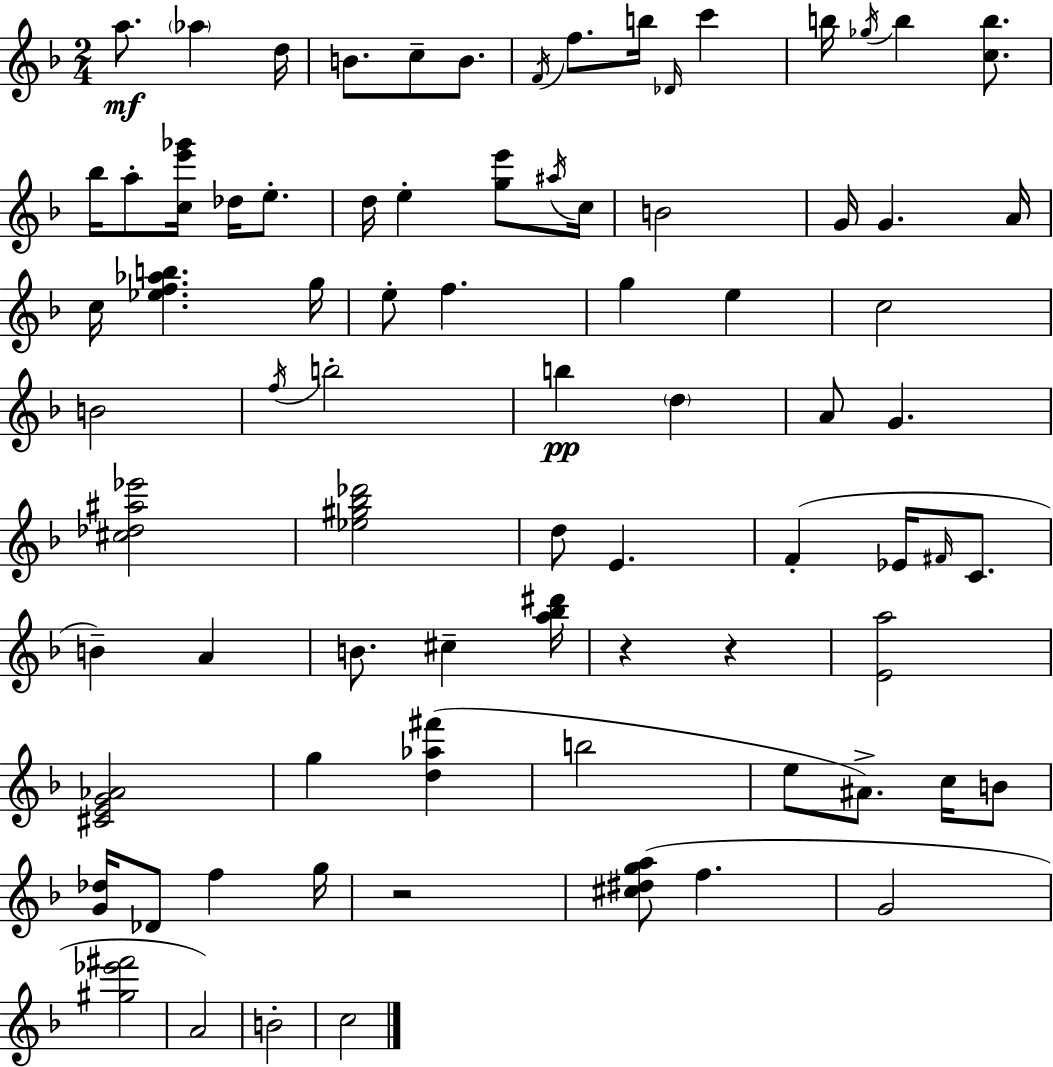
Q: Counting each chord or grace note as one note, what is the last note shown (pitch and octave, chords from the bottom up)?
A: C5